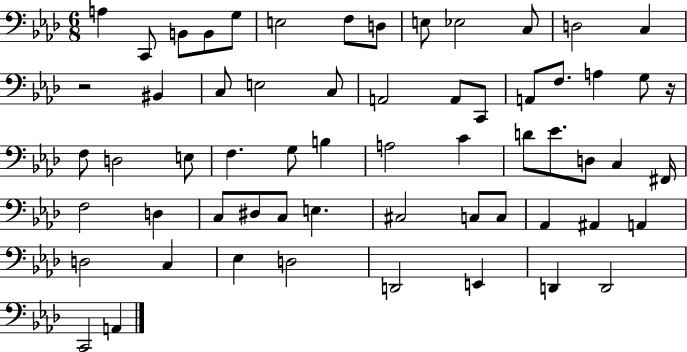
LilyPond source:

{
  \clef bass
  \numericTimeSignature
  \time 6/8
  \key aes \major
  a4 c,8 b,8 b,8 g8 | e2 f8 d8 | e8 ees2 c8 | d2 c4 | \break r2 bis,4 | c8 e2 c8 | a,2 a,8 c,8 | a,8 f8. a4 g8 r16 | \break f8 d2 e8 | f4. g8 b4 | a2 c'4 | d'8 ees'8. d8 c4 fis,16 | \break f2 d4 | c8 dis8 c8 e4. | cis2 c8 c8 | aes,4 ais,4 a,4 | \break d2 c4 | ees4 d2 | d,2 e,4 | d,4 d,2 | \break c,2 a,4 | \bar "|."
}